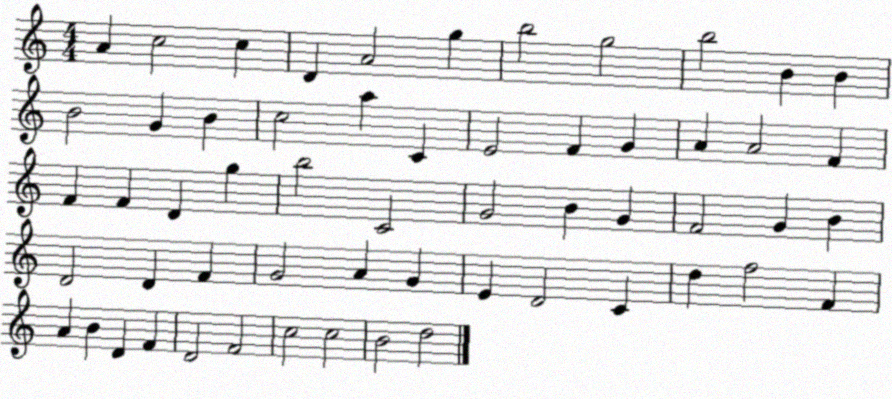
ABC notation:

X:1
T:
M:4/4
L:1/8
K:C
A2 c4 c2 | D2 A4 g2 | b4 g4 | b4 B2 B2 |
B4 G2 B2 | c4 a2 C2 | E4 F2 G2 | A2 A4 F2 |
F2 F2 D2 g2 | b4 C4 | G4 B2 G2 | F4 G2 B2 |
D4 D2 F2 | G4 A2 G2 | E2 D4 C2 | d2 f4 F2 |
A2 B2 D2 F2 | D4 F4 | c4 c4 | B4 d4 |]